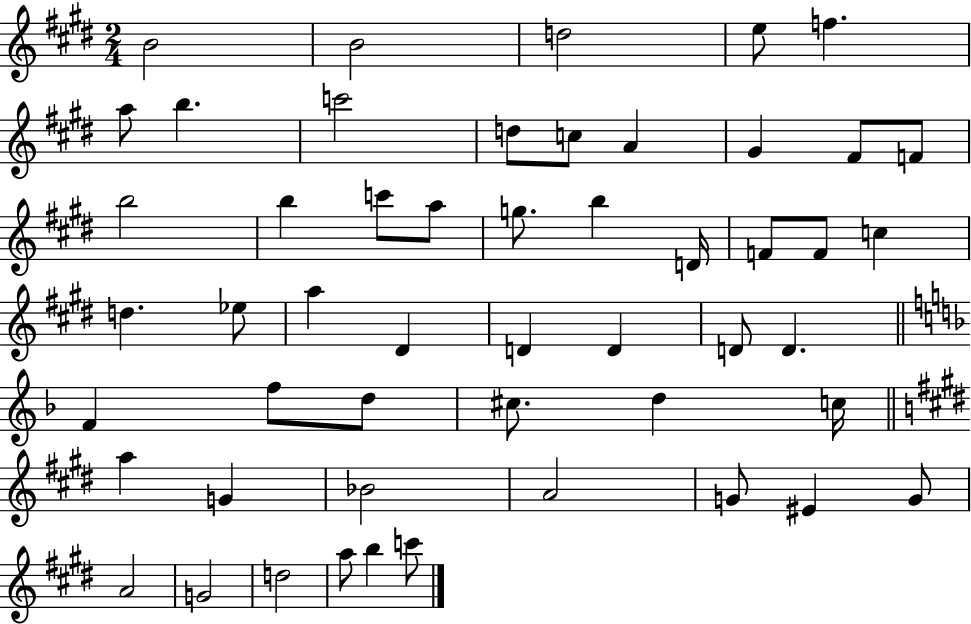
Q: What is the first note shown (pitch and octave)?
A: B4